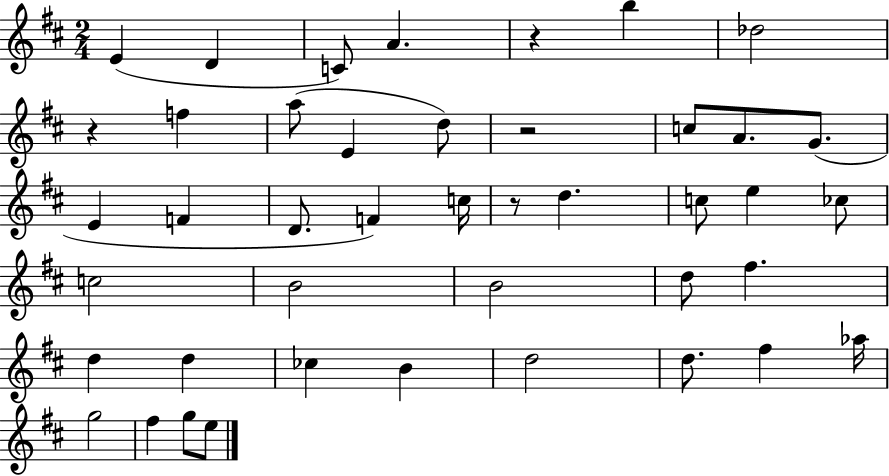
E4/q D4/q C4/e A4/q. R/q B5/q Db5/h R/q F5/q A5/e E4/q D5/e R/h C5/e A4/e. G4/e. E4/q F4/q D4/e. F4/q C5/s R/e D5/q. C5/e E5/q Cb5/e C5/h B4/h B4/h D5/e F#5/q. D5/q D5/q Cb5/q B4/q D5/h D5/e. F#5/q Ab5/s G5/h F#5/q G5/e E5/e